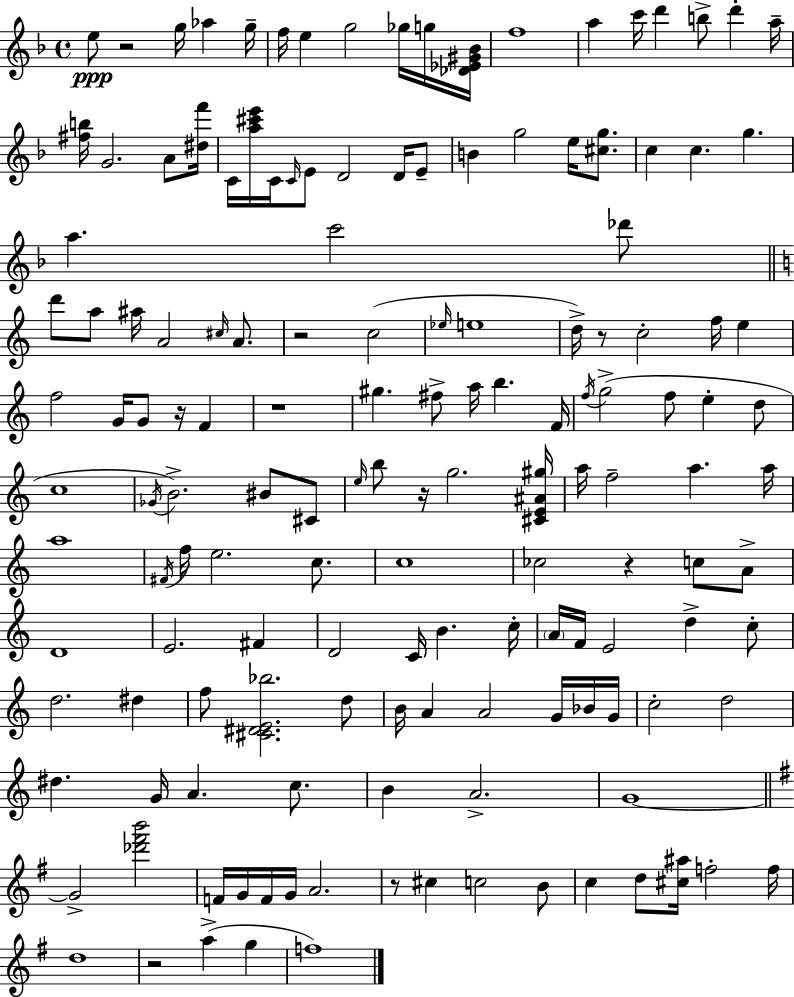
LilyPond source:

{
  \clef treble
  \time 4/4
  \defaultTimeSignature
  \key f \major
  e''8\ppp r2 g''16 aes''4 g''16-- | f''16 e''4 g''2 ges''16 g''16 <des' ees' gis' bes'>16 | f''1 | a''4 c'''16 d'''4 b''8-> d'''4-. a''16-- | \break <fis'' b''>16 g'2. a'8 <dis'' f'''>16 | c'16 <a'' cis''' e'''>16 c'16 \grace { c'16 } e'8 d'2 d'16 e'8-- | b'4 g''2 e''16 <cis'' g''>8. | c''4 c''4. g''4. | \break a''4. c'''2 des'''8 | \bar "||" \break \key c \major d'''8 a''8 ais''16 a'2 \grace { cis''16 } a'8. | r2 c''2( | \grace { ees''16 } e''1 | d''16->) r8 c''2-. f''16 e''4 | \break f''2 g'16 g'8 r16 f'4 | r1 | gis''4. fis''8-> a''16 b''4. f'16 | \acciaccatura { f''16 } g''2->( f''8 e''4-. d''8 | \break c''1 | \acciaccatura { ges'16 }) b'2.-> bis'8 cis'8 | \grace { e''16 } b''8 r16 g''2. <cis' e' ais' gis''>16 | a''16 f''2-- a''4. a''16 | \break a''1 | \acciaccatura { fis'16 } f''16 e''2. c''8. | c''1 | ces''2 r4 c''8 a'8-> | \break d'1 | e'2. fis'4 | d'2 c'16 b'4. c''16-. | \parenthesize a'16 f'16 e'2 d''4-> c''8-. | \break d''2. dis''4 | f''8 <cis' dis' e' bes''>2. d''8 | b'16 a'4 a'2 g'16 bes'16 g'16 | c''2-. d''2 | \break dis''4. g'16 a'4. c''8. | b'4 a'2.-> | g'1~ | \bar "||" \break \key g \major g'2-> <des''' fis''' b'''>2 | f'16 g'16 f'16 g'16 a'2. | r8 cis''4 c''2 b'8 | c''4 d''8 <cis'' ais''>16 f''2-. f''16 | \break d''1 | r2 a''4->( g''4 | f''1) | \bar "|."
}